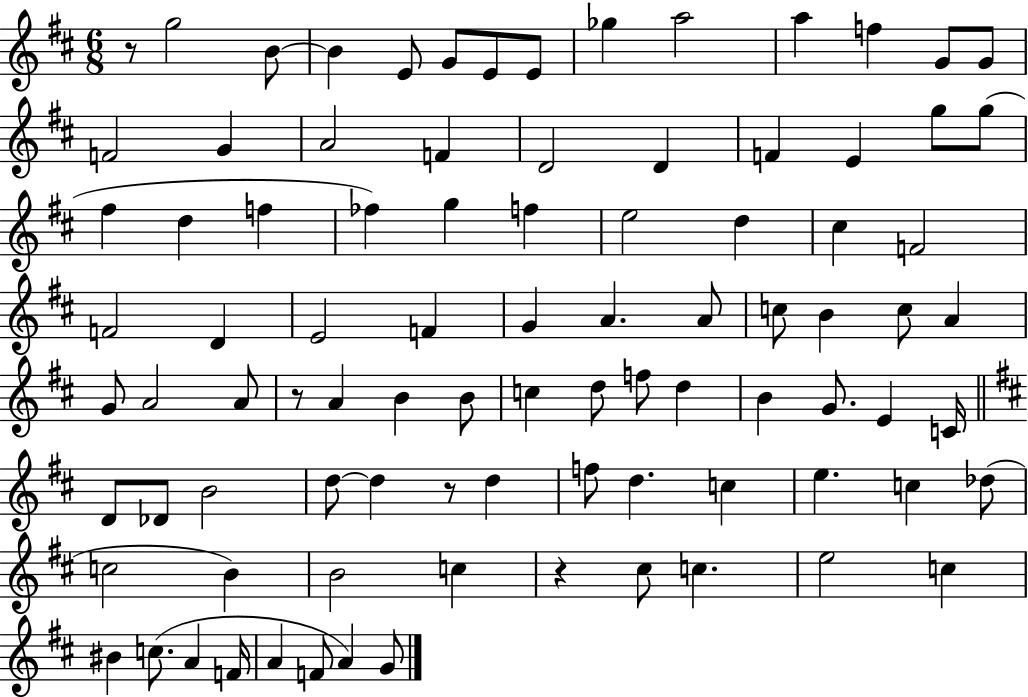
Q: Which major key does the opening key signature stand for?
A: D major